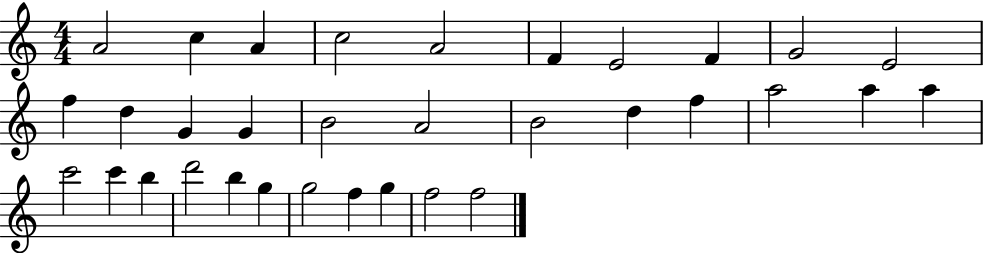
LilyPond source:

{
  \clef treble
  \numericTimeSignature
  \time 4/4
  \key c \major
  a'2 c''4 a'4 | c''2 a'2 | f'4 e'2 f'4 | g'2 e'2 | \break f''4 d''4 g'4 g'4 | b'2 a'2 | b'2 d''4 f''4 | a''2 a''4 a''4 | \break c'''2 c'''4 b''4 | d'''2 b''4 g''4 | g''2 f''4 g''4 | f''2 f''2 | \break \bar "|."
}